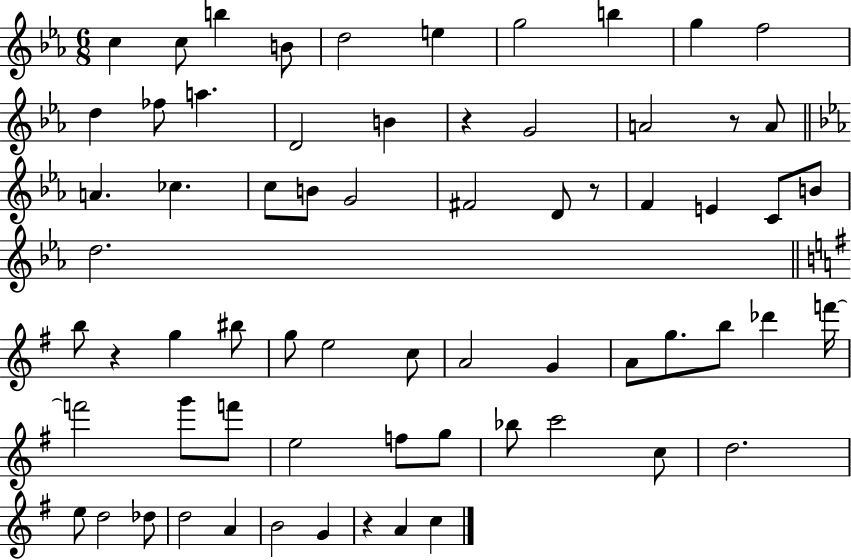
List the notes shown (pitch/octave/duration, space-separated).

C5/q C5/e B5/q B4/e D5/h E5/q G5/h B5/q G5/q F5/h D5/q Fb5/e A5/q. D4/h B4/q R/q G4/h A4/h R/e A4/e A4/q. Cb5/q. C5/e B4/e G4/h F#4/h D4/e R/e F4/q E4/q C4/e B4/e D5/h. B5/e R/q G5/q B#5/e G5/e E5/h C5/e A4/h G4/q A4/e G5/e. B5/e Db6/q F6/s F6/h G6/e F6/e E5/h F5/e G5/e Bb5/e C6/h C5/e D5/h. E5/e D5/h Db5/e D5/h A4/q B4/h G4/q R/q A4/q C5/q